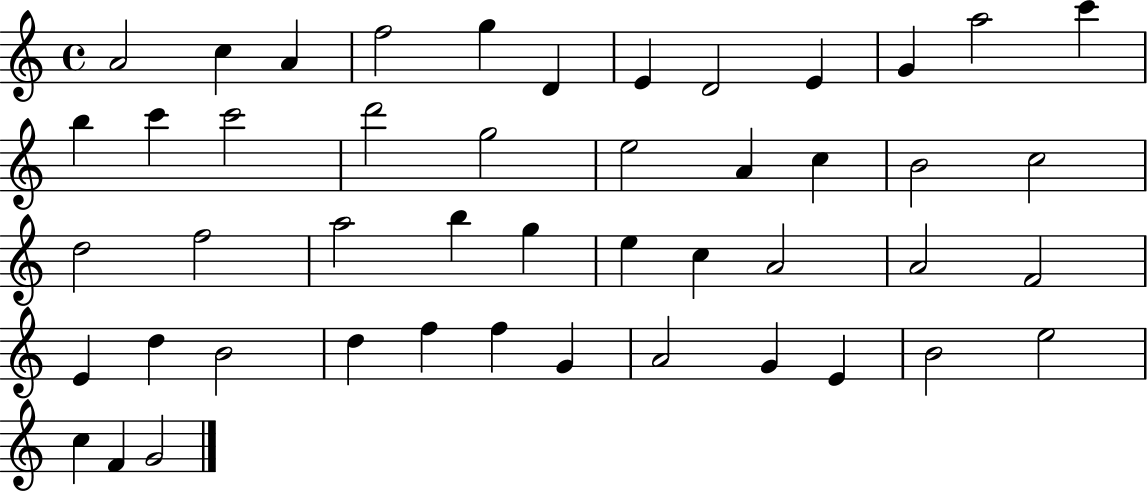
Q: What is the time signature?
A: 4/4